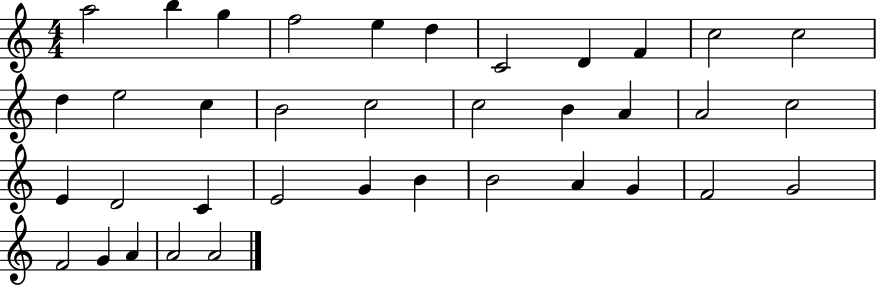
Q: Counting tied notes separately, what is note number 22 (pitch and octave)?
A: E4